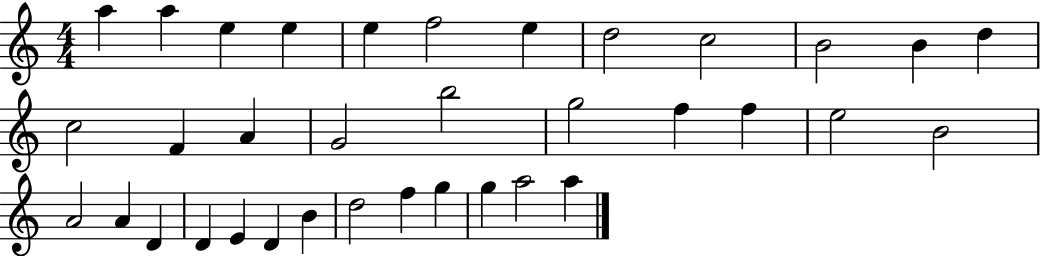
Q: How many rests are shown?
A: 0